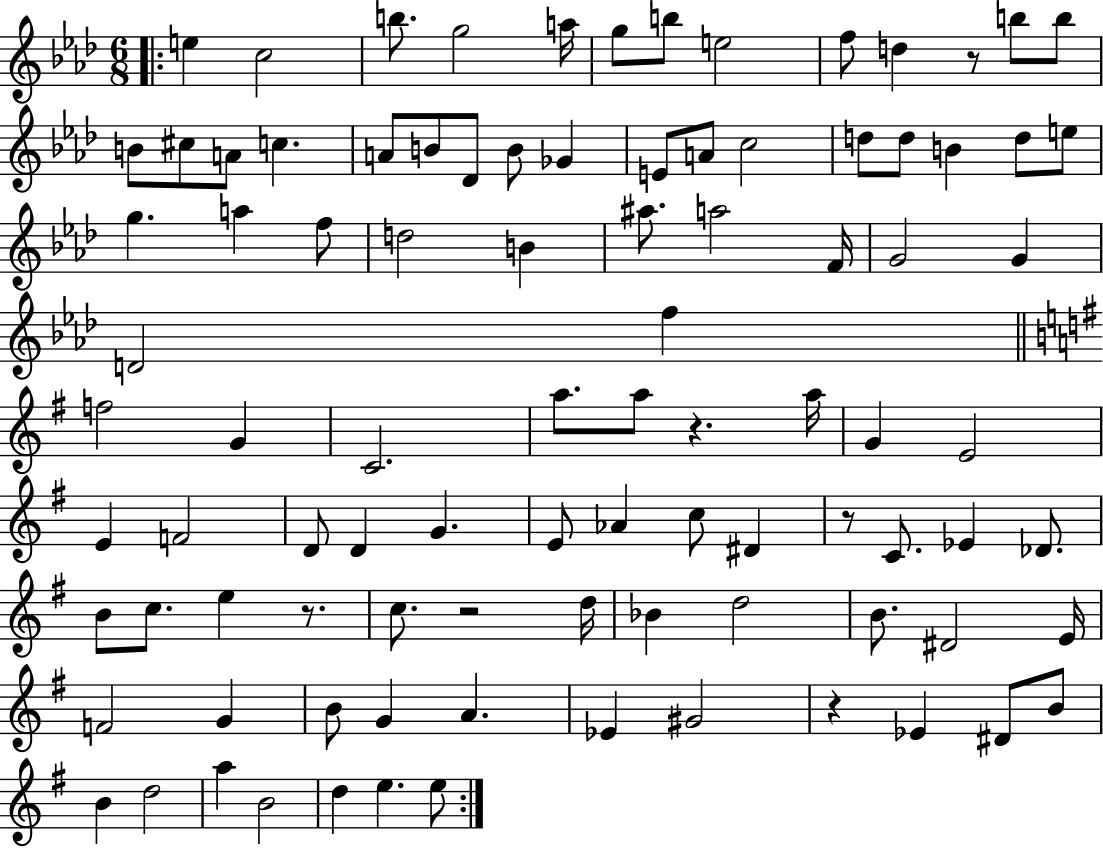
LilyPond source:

{
  \clef treble
  \numericTimeSignature
  \time 6/8
  \key aes \major
  \repeat volta 2 { \bar ".|:" e''4 c''2 | b''8. g''2 a''16 | g''8 b''8 e''2 | f''8 d''4 r8 b''8 b''8 | \break b'8 cis''8 a'8 c''4. | a'8 b'8 des'8 b'8 ges'4 | e'8 a'8 c''2 | d''8 d''8 b'4 d''8 e''8 | \break g''4. a''4 f''8 | d''2 b'4 | ais''8. a''2 f'16 | g'2 g'4 | \break d'2 f''4 | \bar "||" \break \key g \major f''2 g'4 | c'2. | a''8. a''8 r4. a''16 | g'4 e'2 | \break e'4 f'2 | d'8 d'4 g'4. | e'8 aes'4 c''8 dis'4 | r8 c'8. ees'4 des'8. | \break b'8 c''8. e''4 r8. | c''8. r2 d''16 | bes'4 d''2 | b'8. dis'2 e'16 | \break f'2 g'4 | b'8 g'4 a'4. | ees'4 gis'2 | r4 ees'4 dis'8 b'8 | \break b'4 d''2 | a''4 b'2 | d''4 e''4. e''8 | }
}